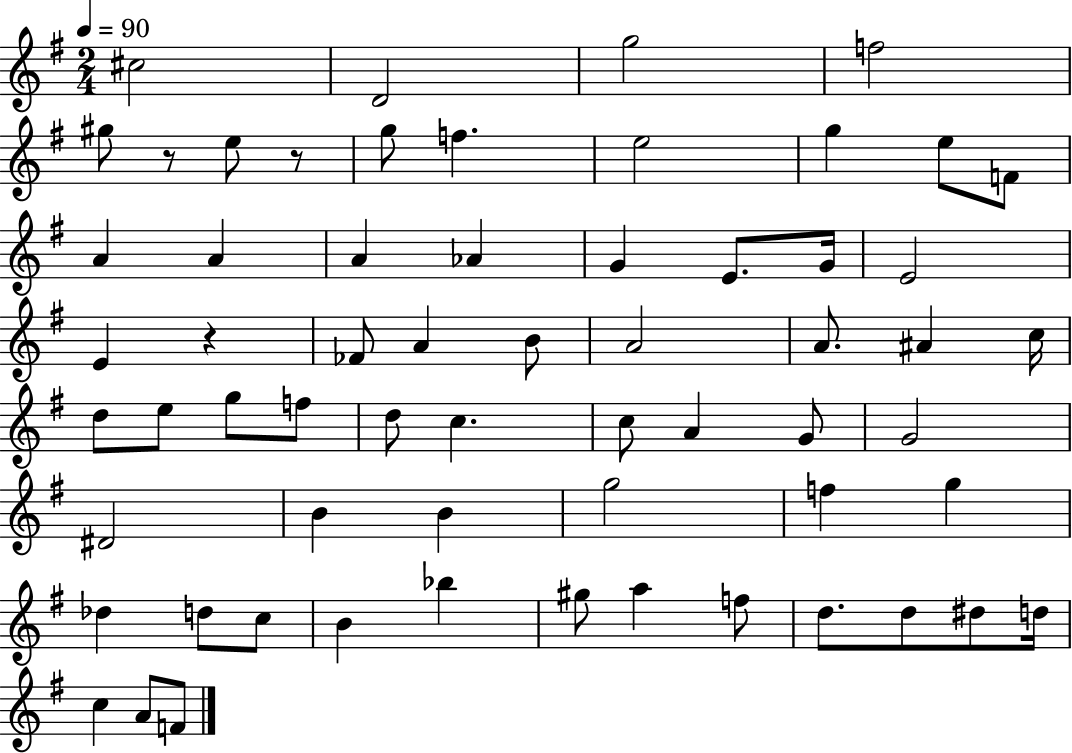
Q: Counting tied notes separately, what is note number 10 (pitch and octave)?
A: G5